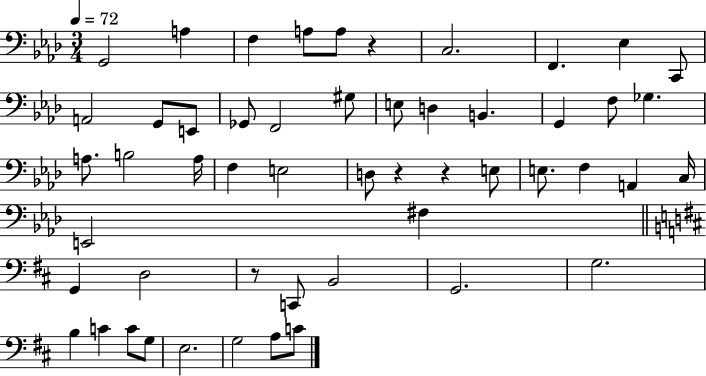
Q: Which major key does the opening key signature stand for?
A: Ab major